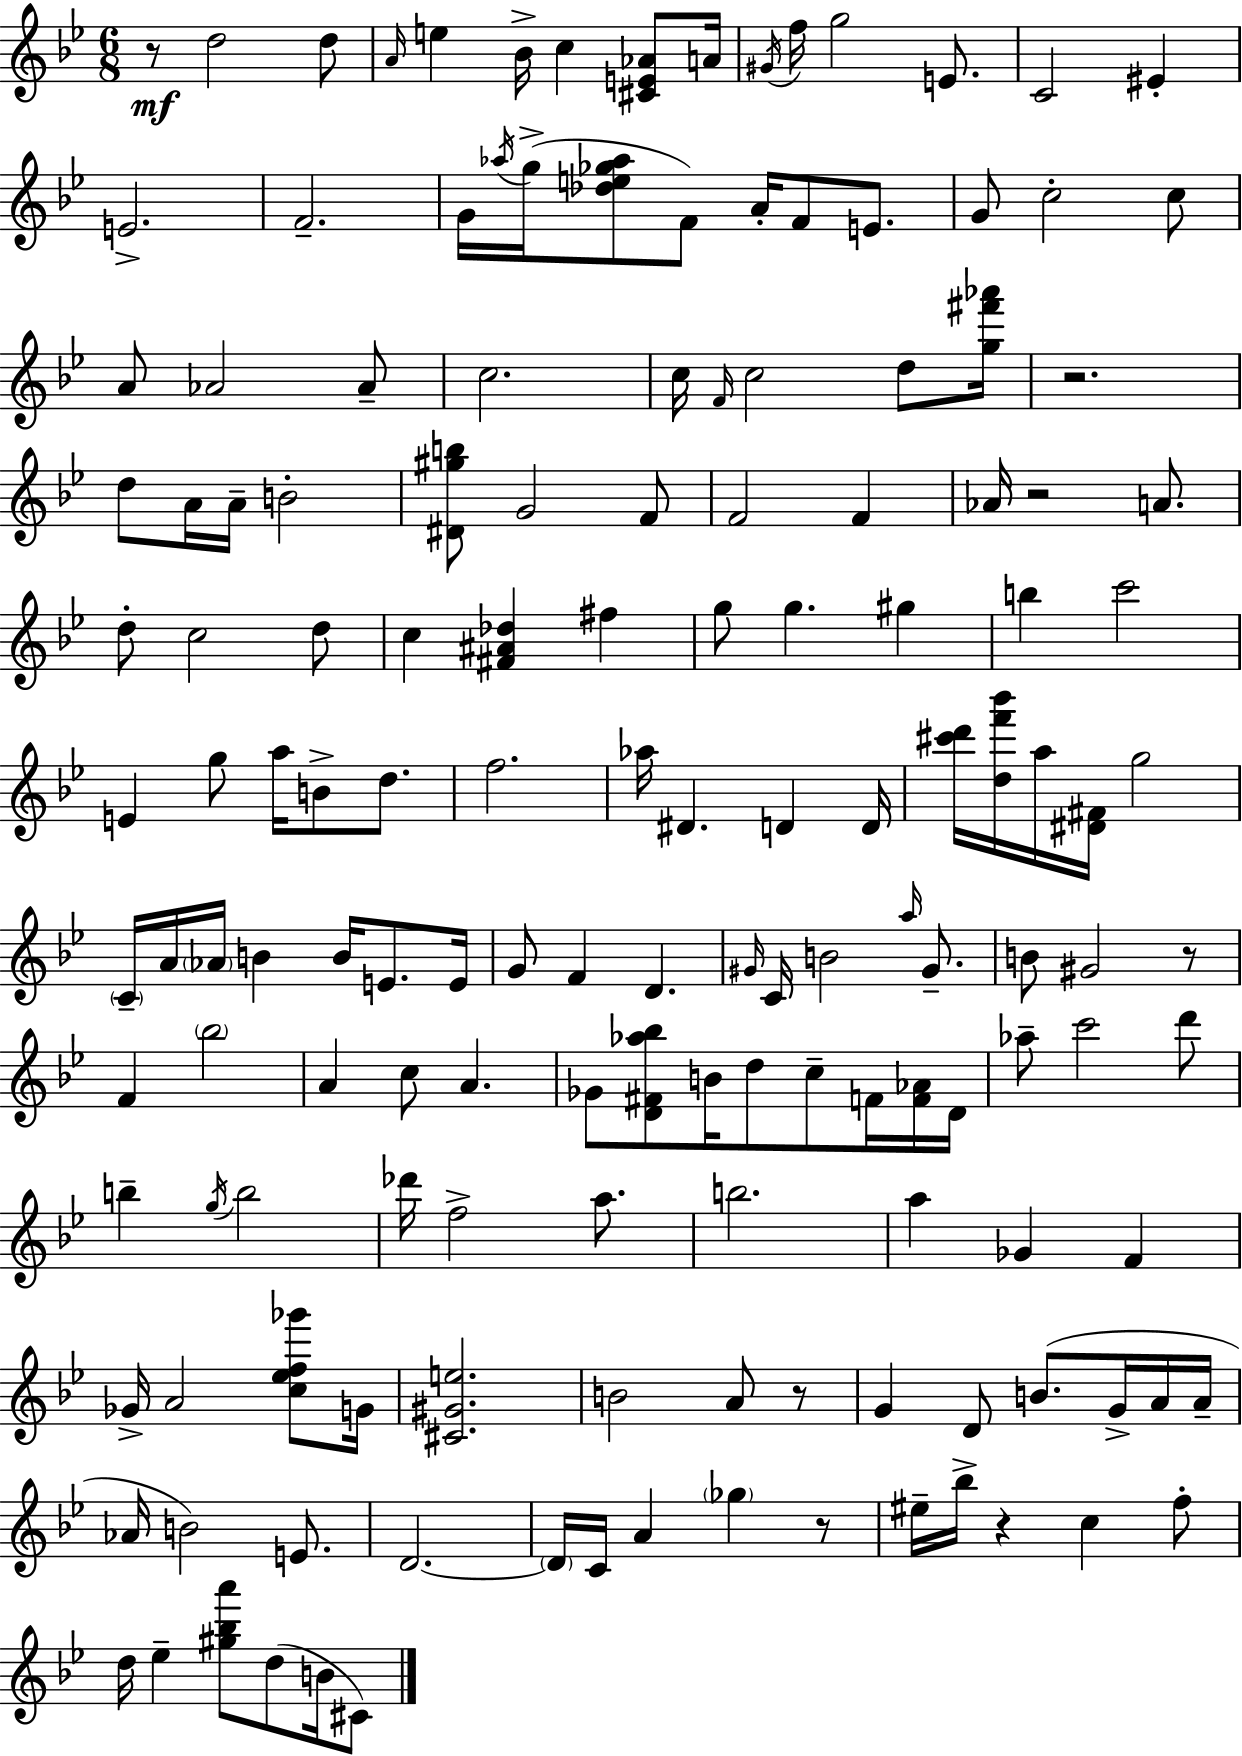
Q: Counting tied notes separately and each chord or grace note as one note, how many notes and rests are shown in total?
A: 154